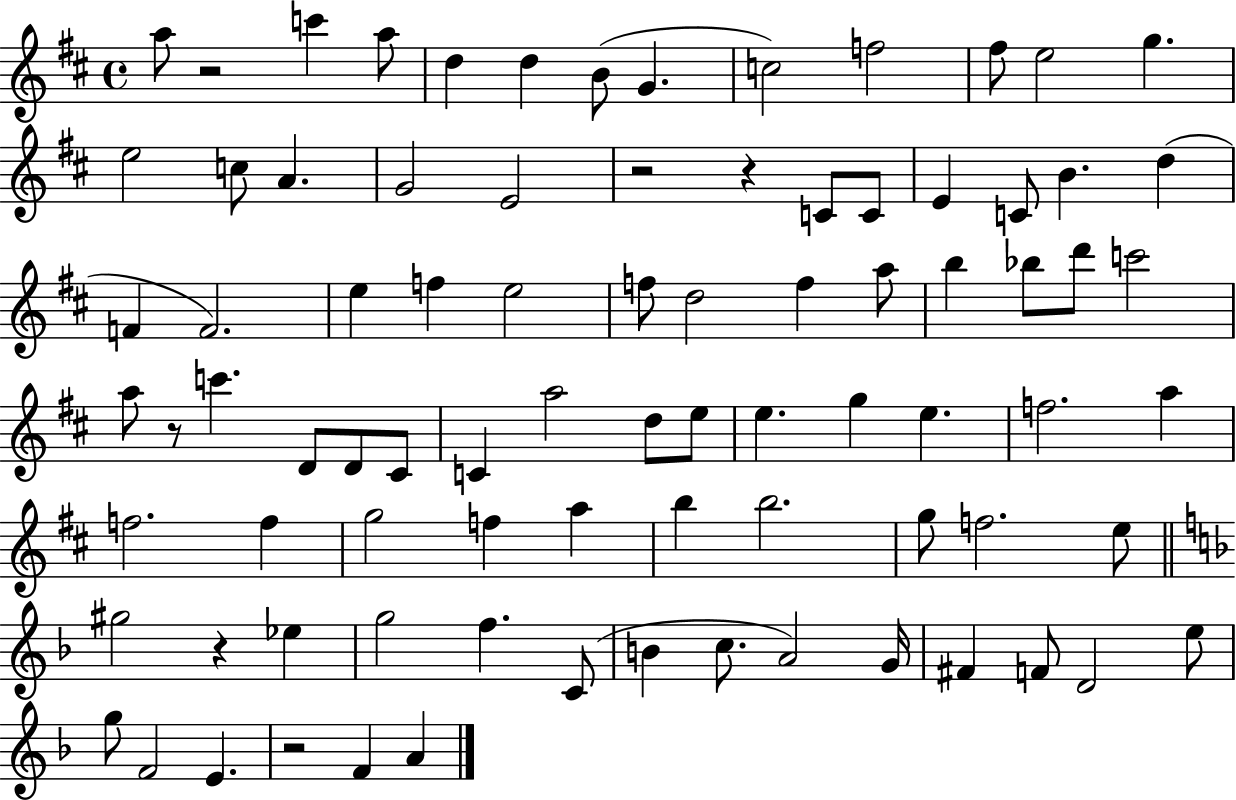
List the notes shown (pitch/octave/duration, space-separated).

A5/e R/h C6/q A5/e D5/q D5/q B4/e G4/q. C5/h F5/h F#5/e E5/h G5/q. E5/h C5/e A4/q. G4/h E4/h R/h R/q C4/e C4/e E4/q C4/e B4/q. D5/q F4/q F4/h. E5/q F5/q E5/h F5/e D5/h F5/q A5/e B5/q Bb5/e D6/e C6/h A5/e R/e C6/q. D4/e D4/e C#4/e C4/q A5/h D5/e E5/e E5/q. G5/q E5/q. F5/h. A5/q F5/h. F5/q G5/h F5/q A5/q B5/q B5/h. G5/e F5/h. E5/e G#5/h R/q Eb5/q G5/h F5/q. C4/e B4/q C5/e. A4/h G4/s F#4/q F4/e D4/h E5/e G5/e F4/h E4/q. R/h F4/q A4/q